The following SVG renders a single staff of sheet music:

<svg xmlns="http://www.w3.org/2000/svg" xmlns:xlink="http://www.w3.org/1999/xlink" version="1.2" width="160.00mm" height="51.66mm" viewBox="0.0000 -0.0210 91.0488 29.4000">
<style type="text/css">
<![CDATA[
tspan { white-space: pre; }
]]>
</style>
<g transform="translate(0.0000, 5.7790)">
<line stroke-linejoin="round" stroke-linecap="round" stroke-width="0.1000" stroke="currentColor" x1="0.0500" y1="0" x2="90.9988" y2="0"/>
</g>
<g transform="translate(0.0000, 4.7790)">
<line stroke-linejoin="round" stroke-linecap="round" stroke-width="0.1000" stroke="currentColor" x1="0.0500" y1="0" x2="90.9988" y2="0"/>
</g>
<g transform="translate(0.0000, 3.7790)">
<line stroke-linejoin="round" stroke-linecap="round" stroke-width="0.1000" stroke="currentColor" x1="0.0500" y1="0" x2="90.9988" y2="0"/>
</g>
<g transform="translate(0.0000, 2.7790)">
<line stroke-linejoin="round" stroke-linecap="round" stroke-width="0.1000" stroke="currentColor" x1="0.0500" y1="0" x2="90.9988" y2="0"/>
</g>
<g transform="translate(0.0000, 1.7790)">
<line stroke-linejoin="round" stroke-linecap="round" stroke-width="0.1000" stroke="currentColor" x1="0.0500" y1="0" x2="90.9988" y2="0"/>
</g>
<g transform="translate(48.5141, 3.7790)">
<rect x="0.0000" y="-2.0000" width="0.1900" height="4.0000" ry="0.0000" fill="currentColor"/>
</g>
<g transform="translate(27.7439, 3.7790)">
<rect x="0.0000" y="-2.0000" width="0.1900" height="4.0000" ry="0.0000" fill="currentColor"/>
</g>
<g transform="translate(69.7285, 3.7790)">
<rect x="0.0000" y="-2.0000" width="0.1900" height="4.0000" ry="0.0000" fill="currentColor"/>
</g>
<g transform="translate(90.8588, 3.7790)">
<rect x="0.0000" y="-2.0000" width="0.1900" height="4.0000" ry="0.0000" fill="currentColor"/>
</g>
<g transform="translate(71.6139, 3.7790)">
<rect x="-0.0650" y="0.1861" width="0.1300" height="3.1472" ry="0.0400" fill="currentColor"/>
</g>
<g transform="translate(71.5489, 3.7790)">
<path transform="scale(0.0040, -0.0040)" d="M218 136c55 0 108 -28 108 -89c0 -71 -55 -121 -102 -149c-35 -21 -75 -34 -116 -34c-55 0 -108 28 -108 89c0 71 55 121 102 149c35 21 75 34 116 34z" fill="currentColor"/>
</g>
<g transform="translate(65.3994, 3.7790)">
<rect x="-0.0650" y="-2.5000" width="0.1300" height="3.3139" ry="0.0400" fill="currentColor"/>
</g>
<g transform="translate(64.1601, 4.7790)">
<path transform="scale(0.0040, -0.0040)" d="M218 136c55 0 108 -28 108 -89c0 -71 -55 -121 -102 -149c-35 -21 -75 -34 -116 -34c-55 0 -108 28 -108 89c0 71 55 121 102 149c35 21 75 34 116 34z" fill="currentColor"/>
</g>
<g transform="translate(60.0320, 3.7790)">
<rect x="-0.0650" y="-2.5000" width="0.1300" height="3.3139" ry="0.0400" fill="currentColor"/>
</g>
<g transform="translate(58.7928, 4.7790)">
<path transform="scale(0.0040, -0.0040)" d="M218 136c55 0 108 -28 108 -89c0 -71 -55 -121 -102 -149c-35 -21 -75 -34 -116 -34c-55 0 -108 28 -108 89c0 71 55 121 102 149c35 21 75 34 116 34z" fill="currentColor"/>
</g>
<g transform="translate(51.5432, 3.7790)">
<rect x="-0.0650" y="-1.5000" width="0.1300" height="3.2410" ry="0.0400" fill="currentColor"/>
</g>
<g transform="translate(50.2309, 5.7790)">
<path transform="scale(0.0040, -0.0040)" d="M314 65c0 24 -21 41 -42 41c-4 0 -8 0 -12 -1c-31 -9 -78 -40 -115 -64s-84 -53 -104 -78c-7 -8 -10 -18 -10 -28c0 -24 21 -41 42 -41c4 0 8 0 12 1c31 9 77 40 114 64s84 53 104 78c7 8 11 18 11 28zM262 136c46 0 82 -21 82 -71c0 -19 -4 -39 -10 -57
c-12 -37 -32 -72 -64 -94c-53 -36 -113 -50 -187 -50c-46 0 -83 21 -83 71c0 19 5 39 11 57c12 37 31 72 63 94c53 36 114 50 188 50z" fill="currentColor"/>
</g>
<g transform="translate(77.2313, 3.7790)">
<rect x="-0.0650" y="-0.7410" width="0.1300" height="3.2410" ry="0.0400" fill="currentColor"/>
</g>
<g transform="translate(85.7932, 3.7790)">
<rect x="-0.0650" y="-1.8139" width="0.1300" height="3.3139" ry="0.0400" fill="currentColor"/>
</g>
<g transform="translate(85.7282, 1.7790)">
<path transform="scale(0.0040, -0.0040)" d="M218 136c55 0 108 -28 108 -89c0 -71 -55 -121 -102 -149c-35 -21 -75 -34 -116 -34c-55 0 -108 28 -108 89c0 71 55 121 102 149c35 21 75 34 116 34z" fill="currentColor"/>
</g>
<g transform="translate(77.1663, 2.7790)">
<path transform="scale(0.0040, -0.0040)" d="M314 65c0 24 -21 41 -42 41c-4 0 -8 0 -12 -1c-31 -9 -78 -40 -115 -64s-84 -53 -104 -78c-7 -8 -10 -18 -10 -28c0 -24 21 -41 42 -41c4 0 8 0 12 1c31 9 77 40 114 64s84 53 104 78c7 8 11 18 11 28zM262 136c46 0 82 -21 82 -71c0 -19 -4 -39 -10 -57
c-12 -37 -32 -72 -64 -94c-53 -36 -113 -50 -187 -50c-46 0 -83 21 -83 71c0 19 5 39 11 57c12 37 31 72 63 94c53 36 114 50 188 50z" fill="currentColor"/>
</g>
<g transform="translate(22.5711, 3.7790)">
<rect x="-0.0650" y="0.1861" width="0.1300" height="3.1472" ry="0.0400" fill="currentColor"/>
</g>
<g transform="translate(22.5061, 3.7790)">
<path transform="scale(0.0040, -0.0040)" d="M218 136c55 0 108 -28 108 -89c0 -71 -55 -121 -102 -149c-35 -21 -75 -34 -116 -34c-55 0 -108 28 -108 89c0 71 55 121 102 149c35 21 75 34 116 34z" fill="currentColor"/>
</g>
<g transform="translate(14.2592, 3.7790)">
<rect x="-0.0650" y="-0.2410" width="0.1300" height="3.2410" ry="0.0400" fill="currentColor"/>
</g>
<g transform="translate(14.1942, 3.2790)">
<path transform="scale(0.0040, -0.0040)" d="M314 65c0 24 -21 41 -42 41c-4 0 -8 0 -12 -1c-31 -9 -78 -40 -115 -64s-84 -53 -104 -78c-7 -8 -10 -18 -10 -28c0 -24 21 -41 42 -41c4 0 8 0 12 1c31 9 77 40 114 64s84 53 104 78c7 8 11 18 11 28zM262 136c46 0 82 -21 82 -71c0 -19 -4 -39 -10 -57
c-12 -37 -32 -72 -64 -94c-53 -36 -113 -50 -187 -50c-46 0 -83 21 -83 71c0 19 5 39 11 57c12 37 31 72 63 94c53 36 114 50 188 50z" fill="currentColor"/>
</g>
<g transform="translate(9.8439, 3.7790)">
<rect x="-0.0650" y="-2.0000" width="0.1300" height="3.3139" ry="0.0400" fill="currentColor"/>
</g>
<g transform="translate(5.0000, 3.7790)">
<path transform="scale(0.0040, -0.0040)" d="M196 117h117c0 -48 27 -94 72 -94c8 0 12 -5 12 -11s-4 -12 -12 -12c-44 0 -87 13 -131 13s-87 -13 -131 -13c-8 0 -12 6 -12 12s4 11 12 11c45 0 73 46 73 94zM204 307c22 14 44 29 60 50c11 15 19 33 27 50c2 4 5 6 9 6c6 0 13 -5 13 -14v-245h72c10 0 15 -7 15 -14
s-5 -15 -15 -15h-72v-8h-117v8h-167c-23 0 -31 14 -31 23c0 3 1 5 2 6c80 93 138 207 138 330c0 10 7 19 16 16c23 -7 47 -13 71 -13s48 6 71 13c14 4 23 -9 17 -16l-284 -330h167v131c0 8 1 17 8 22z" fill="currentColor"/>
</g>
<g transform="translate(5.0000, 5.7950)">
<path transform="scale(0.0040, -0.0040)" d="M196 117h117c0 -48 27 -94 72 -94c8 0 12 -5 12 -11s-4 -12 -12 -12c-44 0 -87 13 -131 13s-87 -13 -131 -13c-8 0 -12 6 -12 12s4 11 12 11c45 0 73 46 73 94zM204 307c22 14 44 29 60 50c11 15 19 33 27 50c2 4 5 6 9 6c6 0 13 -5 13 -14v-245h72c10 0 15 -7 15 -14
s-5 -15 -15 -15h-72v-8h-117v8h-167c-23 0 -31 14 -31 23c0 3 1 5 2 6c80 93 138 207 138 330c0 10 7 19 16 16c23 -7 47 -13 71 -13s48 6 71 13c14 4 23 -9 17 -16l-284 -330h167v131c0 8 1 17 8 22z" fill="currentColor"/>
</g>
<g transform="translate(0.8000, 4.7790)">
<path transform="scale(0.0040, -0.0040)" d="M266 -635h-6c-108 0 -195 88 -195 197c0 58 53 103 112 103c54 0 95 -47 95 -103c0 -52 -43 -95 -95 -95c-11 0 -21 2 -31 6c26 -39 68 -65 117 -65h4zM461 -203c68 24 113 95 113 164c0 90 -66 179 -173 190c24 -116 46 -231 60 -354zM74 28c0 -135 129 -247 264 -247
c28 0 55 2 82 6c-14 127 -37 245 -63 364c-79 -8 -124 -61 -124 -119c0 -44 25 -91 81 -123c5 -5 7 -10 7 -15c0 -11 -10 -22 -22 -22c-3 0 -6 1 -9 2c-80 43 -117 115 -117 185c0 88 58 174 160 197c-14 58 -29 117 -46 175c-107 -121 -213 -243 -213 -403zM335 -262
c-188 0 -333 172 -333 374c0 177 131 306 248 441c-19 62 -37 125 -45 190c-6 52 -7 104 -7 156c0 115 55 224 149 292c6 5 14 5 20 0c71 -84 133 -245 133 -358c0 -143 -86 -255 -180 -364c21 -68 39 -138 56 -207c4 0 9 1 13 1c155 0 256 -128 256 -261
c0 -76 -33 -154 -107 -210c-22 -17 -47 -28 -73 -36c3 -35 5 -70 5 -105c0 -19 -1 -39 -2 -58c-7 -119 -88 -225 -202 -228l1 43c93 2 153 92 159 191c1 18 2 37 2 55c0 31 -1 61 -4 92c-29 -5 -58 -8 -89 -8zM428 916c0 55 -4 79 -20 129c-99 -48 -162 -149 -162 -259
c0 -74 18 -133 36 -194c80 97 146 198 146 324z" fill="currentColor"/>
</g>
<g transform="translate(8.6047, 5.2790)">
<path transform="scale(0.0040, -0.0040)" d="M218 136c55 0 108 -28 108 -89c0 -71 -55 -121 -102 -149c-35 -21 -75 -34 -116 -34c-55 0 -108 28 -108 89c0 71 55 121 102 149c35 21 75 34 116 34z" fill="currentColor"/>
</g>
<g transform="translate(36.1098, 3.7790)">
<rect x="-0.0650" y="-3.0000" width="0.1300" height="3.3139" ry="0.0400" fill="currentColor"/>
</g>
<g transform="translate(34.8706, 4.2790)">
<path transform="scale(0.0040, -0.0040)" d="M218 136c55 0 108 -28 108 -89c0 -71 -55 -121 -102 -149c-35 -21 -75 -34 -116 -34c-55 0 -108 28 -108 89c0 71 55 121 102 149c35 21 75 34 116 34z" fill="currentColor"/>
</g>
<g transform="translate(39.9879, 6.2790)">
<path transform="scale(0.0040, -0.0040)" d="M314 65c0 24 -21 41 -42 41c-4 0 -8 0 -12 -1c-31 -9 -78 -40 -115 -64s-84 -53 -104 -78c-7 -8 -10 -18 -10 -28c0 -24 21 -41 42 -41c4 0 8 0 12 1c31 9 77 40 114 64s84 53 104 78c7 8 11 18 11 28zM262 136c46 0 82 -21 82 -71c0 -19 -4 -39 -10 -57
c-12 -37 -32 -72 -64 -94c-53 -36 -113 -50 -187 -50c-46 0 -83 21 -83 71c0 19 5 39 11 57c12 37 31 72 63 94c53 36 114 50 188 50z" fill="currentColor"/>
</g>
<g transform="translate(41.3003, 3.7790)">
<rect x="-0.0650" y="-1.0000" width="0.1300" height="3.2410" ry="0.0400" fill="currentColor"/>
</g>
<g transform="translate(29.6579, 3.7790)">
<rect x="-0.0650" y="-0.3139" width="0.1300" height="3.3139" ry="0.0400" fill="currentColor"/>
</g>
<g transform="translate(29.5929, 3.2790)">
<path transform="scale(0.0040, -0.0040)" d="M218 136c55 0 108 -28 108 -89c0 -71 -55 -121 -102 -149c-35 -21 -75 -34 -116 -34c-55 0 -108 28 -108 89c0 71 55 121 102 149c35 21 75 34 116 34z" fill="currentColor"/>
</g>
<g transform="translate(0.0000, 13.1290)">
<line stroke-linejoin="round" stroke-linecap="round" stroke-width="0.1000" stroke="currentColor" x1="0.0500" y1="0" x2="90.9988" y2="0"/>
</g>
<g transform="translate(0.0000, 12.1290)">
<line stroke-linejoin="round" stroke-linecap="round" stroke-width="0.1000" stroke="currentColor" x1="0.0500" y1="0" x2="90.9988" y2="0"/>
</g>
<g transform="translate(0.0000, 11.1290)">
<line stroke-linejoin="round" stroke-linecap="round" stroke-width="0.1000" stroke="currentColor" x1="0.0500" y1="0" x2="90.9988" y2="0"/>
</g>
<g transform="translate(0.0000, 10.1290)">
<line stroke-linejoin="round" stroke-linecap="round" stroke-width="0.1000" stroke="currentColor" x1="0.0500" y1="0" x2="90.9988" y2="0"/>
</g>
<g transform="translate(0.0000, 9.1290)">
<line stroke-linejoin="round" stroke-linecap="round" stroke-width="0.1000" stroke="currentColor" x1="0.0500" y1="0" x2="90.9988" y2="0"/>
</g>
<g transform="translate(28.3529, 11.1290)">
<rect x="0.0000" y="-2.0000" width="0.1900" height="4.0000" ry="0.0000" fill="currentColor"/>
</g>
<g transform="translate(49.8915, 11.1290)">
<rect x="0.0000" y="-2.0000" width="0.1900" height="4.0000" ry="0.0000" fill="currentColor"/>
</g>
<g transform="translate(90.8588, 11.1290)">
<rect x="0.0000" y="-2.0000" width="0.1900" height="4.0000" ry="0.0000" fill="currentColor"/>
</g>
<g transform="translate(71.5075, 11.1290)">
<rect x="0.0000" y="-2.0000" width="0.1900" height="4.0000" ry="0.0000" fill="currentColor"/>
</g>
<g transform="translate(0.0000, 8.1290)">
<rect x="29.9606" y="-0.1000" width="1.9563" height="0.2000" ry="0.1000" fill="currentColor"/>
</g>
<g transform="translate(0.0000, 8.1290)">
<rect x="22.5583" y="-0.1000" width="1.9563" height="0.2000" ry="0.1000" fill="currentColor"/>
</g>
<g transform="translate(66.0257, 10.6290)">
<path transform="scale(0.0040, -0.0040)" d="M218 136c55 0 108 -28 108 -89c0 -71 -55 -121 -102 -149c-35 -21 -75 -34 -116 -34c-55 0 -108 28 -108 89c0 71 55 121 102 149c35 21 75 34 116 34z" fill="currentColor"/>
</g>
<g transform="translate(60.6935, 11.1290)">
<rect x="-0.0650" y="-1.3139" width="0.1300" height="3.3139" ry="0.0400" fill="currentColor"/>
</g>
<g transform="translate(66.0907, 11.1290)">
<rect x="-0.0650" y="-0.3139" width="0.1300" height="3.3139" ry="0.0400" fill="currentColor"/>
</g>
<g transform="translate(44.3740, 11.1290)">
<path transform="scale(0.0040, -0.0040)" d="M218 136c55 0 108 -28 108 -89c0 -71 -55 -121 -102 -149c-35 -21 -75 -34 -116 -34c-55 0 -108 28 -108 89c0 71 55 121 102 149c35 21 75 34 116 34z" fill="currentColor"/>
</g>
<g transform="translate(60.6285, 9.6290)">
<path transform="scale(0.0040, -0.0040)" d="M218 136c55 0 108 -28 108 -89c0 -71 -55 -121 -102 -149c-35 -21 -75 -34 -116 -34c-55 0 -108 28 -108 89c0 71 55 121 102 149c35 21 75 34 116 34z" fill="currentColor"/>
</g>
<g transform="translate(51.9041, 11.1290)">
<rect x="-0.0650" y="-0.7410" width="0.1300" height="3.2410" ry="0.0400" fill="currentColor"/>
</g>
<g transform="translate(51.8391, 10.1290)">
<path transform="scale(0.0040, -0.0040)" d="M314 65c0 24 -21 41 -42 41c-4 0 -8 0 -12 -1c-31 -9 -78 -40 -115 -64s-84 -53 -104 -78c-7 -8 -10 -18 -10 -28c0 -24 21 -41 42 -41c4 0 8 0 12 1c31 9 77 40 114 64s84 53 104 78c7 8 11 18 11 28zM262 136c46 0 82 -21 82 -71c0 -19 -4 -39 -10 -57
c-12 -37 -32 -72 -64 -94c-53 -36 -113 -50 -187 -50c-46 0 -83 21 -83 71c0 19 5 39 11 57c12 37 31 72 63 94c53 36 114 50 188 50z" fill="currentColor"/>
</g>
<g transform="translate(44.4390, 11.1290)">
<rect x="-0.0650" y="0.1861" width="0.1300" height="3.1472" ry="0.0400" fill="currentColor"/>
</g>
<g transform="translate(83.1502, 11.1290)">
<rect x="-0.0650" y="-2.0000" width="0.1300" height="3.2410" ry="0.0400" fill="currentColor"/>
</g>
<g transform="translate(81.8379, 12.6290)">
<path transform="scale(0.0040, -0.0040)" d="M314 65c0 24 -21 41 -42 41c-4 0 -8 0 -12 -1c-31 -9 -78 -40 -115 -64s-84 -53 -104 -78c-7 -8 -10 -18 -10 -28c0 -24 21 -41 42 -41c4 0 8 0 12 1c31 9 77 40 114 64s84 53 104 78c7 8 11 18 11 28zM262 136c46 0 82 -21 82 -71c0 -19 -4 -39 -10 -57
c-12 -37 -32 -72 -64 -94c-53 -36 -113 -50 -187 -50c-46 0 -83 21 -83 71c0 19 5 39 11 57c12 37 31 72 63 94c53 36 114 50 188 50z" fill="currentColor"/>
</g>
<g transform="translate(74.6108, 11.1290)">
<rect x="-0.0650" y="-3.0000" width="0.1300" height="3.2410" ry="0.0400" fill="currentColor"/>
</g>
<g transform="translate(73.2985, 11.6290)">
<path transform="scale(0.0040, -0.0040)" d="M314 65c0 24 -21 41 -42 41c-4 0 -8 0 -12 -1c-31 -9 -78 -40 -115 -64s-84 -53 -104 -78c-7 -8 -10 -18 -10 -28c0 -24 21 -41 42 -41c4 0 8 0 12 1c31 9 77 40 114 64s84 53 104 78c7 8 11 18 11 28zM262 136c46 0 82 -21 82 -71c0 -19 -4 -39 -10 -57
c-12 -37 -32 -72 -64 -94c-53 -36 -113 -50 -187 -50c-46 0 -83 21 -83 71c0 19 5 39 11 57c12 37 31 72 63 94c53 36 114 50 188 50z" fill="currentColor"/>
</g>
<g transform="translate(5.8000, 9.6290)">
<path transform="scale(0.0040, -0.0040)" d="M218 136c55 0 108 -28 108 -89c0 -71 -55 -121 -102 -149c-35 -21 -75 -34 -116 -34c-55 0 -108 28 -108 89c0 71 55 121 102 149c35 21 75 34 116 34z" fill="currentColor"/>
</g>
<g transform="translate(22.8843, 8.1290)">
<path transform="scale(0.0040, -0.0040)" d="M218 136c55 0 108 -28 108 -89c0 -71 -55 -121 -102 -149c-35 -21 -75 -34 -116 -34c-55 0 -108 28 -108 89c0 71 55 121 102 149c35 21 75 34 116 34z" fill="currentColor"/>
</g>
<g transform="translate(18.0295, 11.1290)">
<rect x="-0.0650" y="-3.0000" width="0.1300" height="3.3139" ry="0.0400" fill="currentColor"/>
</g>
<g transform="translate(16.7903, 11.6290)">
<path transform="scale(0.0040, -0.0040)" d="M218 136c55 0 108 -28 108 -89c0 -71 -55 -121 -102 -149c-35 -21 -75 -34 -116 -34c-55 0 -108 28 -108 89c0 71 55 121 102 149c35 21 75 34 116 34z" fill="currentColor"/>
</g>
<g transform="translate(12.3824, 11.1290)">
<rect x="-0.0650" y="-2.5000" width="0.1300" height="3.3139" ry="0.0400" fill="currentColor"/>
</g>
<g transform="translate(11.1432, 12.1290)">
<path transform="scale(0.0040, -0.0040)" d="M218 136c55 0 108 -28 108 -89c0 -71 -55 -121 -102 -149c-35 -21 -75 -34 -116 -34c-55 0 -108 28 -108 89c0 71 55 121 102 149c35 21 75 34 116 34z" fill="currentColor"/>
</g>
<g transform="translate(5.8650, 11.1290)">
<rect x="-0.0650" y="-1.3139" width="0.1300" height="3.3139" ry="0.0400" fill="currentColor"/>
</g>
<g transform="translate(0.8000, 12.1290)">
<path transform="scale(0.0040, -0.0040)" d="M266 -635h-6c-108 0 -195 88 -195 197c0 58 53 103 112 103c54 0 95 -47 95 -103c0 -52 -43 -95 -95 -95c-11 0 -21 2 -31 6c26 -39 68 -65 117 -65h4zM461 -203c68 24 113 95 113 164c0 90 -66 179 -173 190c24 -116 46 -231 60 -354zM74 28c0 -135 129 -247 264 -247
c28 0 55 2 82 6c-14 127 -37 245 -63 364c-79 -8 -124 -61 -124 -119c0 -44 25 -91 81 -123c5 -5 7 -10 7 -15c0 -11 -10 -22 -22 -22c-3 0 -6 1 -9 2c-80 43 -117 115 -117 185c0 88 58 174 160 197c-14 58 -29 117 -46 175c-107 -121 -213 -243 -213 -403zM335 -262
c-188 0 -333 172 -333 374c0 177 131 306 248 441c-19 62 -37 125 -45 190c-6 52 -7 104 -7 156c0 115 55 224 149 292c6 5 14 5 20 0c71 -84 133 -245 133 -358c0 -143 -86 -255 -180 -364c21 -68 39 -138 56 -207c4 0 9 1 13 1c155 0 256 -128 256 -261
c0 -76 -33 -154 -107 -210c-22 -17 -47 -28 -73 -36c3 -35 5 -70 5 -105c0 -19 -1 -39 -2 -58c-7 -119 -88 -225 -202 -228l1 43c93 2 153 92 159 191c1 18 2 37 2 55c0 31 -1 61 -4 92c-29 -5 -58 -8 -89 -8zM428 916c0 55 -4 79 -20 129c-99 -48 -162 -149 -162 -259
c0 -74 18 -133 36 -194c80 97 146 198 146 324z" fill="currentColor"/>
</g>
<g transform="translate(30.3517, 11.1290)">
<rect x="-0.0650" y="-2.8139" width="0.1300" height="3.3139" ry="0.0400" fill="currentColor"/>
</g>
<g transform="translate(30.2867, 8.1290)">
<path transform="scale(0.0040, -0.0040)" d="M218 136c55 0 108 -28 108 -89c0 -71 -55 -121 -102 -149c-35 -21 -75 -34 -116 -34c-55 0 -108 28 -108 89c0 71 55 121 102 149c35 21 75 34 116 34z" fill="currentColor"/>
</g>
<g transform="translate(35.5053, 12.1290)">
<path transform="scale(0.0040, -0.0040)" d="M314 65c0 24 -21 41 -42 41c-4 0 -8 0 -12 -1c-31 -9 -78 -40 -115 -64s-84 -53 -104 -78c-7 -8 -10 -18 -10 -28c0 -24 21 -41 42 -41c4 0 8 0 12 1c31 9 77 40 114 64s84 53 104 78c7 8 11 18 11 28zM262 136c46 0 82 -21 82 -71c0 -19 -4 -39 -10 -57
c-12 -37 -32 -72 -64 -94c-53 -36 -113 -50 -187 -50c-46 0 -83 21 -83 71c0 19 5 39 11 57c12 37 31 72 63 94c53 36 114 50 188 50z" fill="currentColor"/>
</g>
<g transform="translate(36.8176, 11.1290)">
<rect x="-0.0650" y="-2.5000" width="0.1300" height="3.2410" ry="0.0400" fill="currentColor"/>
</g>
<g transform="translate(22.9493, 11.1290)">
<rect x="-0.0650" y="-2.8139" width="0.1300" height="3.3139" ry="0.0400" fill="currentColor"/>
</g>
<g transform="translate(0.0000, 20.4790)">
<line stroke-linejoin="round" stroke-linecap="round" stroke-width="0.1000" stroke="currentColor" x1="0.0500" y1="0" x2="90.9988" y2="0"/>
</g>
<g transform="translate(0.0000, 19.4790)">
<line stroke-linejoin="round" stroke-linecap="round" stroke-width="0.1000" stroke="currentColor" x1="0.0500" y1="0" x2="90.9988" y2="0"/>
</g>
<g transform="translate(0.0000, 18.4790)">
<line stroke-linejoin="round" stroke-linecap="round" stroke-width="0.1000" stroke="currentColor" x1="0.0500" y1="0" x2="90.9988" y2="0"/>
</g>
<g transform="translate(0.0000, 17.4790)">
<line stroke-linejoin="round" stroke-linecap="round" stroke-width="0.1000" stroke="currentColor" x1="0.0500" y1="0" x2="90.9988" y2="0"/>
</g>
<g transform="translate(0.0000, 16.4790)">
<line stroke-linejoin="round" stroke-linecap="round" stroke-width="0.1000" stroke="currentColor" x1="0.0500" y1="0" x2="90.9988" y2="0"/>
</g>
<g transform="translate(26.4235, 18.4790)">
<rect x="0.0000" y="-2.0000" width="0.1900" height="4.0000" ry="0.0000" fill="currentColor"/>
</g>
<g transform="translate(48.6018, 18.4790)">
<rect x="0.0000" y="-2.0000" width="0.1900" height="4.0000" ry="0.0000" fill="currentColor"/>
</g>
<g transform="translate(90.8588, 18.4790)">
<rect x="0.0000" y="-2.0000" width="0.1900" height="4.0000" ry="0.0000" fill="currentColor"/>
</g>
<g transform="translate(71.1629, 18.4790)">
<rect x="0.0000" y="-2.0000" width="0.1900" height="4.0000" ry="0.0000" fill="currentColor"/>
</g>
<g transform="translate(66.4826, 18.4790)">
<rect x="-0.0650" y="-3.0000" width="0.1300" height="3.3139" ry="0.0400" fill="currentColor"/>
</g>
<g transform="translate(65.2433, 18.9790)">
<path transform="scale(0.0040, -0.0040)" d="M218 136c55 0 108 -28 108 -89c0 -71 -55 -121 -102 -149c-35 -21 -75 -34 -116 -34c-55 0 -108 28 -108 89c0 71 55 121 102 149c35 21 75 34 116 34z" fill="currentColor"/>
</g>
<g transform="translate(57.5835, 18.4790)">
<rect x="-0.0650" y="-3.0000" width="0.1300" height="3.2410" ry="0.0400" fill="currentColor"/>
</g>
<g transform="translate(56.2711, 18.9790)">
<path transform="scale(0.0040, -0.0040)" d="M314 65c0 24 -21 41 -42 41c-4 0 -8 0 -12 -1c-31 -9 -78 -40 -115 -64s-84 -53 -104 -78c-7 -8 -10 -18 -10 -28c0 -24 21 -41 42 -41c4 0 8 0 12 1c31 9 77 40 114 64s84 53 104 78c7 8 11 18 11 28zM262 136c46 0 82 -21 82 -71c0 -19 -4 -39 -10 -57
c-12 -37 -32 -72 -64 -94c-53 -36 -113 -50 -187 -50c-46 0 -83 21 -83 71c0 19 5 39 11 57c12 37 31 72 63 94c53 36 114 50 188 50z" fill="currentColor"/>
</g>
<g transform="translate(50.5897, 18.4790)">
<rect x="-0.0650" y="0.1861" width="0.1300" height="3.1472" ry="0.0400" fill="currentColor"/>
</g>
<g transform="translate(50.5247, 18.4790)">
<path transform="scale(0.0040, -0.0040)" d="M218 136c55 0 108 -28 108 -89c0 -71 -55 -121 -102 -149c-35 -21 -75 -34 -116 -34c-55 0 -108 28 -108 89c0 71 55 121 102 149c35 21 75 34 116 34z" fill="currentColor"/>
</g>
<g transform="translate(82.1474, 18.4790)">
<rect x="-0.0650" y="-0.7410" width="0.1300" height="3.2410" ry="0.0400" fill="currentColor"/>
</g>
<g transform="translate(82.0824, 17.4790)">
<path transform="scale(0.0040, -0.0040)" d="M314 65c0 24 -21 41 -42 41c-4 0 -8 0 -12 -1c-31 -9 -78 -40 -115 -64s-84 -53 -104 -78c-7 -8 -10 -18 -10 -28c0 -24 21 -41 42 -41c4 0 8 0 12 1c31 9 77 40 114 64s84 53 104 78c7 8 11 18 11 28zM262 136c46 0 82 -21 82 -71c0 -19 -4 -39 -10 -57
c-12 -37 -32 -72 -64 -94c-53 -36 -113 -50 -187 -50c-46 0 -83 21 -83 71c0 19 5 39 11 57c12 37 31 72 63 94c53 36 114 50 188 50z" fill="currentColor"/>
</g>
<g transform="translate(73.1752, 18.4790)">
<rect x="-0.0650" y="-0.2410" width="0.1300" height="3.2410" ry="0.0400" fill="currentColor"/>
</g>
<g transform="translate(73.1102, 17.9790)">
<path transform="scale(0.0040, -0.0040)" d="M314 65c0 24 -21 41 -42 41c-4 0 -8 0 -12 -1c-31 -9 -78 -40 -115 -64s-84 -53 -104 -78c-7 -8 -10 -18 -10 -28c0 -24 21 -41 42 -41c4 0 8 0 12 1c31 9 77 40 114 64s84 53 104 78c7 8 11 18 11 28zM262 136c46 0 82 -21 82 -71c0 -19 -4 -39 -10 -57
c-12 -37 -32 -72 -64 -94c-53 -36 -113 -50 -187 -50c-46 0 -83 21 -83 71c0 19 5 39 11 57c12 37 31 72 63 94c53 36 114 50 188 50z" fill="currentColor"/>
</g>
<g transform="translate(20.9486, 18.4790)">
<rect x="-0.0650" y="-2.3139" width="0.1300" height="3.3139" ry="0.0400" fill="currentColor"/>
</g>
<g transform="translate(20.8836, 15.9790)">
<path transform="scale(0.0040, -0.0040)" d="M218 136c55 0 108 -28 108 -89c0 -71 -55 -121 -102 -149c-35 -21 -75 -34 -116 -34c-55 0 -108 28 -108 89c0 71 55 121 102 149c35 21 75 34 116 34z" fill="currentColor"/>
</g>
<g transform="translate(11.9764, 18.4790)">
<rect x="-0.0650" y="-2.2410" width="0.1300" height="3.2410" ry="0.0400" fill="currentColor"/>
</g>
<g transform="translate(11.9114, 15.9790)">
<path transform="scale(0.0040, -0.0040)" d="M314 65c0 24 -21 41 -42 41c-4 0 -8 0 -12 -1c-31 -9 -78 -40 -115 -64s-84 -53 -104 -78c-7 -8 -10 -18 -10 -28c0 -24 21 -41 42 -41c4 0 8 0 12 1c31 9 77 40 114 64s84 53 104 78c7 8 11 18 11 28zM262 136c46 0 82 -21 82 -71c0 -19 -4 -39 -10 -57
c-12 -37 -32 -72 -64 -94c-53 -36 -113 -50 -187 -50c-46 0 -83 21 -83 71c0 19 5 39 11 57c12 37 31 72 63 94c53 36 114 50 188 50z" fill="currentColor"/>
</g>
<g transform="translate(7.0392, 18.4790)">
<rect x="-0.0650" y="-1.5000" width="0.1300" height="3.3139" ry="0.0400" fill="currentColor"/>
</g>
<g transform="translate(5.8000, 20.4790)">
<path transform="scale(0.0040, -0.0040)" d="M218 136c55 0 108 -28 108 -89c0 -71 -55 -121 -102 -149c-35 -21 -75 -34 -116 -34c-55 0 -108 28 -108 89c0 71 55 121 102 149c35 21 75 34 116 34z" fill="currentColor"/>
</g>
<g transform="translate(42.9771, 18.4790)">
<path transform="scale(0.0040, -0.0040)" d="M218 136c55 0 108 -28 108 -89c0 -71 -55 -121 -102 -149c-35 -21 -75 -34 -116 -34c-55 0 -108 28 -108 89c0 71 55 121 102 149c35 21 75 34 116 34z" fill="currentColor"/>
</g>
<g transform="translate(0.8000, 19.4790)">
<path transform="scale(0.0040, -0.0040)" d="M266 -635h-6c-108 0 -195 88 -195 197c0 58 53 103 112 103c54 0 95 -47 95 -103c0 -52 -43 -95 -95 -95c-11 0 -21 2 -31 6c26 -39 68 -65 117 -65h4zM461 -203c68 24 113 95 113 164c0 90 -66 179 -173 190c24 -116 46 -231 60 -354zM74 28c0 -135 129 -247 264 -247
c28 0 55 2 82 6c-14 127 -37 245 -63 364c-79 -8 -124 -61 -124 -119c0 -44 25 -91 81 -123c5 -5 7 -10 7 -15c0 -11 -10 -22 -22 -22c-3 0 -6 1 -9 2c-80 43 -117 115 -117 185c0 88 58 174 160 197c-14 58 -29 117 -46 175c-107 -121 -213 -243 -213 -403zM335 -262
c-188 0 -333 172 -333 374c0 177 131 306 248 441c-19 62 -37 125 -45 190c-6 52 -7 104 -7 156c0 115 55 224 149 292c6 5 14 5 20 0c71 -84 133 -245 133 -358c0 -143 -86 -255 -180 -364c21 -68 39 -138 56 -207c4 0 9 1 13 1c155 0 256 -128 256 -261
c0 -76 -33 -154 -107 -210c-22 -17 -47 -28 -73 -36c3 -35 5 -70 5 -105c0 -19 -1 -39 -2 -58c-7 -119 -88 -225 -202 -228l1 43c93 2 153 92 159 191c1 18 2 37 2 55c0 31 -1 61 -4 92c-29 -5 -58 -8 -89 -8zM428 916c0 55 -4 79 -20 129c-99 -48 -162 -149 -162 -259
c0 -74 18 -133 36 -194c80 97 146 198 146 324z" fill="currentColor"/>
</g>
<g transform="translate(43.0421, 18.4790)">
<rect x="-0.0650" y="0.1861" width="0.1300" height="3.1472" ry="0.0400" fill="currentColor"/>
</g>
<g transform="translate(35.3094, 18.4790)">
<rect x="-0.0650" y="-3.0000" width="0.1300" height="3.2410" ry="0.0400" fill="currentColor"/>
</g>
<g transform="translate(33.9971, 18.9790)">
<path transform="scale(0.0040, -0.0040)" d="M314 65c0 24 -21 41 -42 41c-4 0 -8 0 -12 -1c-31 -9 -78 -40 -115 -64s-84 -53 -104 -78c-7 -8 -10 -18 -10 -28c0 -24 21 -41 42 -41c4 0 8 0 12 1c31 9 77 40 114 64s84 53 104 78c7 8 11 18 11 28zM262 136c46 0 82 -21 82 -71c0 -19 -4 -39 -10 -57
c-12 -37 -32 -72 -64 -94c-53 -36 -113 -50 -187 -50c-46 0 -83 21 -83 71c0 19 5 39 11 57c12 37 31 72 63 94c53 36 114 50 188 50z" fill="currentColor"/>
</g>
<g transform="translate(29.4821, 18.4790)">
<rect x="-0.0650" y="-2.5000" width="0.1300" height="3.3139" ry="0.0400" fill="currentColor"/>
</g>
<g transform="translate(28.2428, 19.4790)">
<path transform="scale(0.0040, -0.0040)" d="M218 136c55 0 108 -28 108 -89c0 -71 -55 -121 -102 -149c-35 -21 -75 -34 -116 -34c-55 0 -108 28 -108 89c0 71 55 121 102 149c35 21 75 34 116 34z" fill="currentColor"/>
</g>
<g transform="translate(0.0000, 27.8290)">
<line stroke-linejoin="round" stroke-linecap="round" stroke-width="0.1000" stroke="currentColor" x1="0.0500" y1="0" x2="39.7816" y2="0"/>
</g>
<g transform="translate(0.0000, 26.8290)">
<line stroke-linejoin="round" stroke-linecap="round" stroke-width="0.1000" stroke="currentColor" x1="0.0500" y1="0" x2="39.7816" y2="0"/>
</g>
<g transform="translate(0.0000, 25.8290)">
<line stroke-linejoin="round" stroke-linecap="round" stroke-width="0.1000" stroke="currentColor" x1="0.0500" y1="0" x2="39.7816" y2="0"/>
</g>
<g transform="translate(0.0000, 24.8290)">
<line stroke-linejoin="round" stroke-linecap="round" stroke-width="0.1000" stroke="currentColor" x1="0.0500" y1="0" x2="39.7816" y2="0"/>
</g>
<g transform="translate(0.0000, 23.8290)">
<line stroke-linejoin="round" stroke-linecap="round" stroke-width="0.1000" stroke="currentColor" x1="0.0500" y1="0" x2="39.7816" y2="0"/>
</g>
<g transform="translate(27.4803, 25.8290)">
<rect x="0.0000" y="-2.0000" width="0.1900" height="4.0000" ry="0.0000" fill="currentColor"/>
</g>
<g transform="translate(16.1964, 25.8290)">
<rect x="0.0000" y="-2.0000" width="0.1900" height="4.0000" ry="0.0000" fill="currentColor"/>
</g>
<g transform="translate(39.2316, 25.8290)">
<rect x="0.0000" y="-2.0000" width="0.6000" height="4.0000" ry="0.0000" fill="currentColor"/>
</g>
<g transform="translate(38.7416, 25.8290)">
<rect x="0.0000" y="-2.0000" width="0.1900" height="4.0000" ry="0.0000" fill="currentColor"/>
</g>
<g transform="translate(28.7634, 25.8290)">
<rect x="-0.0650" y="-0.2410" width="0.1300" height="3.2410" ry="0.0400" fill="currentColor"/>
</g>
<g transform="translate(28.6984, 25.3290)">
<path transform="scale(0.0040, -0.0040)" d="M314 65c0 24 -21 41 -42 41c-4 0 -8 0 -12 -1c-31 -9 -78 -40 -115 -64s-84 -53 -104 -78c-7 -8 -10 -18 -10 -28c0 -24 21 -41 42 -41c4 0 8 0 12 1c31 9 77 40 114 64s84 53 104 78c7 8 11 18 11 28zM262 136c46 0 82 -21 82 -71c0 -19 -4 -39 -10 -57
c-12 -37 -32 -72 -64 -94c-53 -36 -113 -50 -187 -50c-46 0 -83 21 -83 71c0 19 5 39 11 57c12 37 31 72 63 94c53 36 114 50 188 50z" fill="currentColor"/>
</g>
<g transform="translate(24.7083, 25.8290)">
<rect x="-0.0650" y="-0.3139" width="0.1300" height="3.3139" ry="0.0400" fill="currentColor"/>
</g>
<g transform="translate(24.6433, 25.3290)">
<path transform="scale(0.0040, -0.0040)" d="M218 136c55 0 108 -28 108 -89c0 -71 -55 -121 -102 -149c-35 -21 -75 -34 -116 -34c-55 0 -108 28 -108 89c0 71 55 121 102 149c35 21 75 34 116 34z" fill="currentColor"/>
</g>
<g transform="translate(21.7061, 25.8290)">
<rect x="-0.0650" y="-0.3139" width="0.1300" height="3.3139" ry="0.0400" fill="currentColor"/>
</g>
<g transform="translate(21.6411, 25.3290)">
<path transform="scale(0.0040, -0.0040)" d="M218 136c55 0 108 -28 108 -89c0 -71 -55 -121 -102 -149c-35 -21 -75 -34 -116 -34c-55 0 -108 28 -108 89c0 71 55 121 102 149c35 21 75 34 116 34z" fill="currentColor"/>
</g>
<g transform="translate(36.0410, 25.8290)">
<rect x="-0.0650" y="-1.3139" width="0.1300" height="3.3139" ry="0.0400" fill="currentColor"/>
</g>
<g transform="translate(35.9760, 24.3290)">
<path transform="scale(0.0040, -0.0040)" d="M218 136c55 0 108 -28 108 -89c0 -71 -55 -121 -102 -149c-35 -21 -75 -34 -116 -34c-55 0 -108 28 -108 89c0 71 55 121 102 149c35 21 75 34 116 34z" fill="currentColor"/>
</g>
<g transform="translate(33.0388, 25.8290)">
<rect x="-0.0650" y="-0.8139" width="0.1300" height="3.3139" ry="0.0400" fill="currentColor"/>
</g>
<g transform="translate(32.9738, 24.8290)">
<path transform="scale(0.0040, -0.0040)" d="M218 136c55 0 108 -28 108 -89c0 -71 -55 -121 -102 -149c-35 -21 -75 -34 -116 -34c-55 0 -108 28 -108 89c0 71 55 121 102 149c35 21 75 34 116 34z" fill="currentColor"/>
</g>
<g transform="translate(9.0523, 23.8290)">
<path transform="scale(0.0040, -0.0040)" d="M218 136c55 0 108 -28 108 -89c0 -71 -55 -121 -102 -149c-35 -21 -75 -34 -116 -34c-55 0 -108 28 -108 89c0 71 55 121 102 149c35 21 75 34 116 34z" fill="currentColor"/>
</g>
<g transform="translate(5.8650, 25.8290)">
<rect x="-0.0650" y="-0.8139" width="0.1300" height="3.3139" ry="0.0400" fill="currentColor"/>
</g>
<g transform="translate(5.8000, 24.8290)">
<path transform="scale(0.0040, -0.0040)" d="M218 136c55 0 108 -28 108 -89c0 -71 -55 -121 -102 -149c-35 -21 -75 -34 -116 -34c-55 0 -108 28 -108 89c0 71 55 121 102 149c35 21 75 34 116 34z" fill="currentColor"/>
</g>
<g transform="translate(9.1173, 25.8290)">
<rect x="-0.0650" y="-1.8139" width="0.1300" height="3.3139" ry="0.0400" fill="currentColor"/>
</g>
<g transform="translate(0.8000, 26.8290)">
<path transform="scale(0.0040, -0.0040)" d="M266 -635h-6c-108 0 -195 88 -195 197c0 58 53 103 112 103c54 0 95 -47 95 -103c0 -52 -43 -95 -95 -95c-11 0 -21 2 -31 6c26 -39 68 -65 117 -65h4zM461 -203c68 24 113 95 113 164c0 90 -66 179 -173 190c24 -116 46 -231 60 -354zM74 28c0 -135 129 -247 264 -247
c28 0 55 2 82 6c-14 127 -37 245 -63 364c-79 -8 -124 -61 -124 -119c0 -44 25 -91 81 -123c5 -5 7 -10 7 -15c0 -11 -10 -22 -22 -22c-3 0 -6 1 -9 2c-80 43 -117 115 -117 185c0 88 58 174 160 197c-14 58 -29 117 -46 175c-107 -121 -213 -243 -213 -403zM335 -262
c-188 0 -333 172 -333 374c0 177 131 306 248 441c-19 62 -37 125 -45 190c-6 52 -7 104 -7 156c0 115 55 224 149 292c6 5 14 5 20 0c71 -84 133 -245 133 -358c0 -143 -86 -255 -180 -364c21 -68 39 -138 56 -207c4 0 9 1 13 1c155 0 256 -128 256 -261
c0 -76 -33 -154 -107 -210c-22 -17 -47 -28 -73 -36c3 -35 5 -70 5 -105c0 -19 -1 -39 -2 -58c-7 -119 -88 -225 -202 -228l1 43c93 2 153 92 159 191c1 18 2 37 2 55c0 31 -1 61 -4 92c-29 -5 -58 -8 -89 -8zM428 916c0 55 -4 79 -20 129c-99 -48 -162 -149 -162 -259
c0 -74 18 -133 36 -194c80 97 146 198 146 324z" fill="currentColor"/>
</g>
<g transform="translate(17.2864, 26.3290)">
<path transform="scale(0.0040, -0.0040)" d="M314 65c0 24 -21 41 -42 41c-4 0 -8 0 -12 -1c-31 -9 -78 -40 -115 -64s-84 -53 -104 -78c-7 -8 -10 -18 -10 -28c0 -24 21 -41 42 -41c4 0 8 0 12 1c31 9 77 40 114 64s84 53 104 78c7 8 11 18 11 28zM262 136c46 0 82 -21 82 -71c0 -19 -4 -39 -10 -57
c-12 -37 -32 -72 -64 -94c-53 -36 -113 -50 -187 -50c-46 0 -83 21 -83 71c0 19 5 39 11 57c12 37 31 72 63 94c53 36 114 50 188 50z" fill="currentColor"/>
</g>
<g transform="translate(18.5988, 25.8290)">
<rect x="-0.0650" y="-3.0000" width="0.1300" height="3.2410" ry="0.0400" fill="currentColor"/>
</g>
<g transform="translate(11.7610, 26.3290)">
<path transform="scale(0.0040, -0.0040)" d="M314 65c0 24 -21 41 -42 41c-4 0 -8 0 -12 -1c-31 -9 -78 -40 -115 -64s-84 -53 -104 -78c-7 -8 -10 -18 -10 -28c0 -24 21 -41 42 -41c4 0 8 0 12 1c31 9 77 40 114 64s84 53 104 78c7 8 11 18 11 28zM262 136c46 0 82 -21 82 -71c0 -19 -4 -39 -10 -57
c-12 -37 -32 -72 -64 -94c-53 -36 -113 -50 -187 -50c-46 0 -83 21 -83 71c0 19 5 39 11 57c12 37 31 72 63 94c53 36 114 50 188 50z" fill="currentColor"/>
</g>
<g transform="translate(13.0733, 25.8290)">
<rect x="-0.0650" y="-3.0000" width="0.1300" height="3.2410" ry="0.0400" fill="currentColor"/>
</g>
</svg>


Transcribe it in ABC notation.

X:1
T:
M:4/4
L:1/8
K:C
F2 c4 B2 | c2 A2 D4 | E4 G2 G2 | B2 d4 f2 |
e2 G2 A2 a2 | a2 G4 B2 | d4 e2 c2 | A4 F4 |
E2 g4 g2 | G2 A4 B2 | B2 A4 A2 | c4 d4 |
d2 f2 A4 | A4 c2 c2 | c4 d2 e2 |]